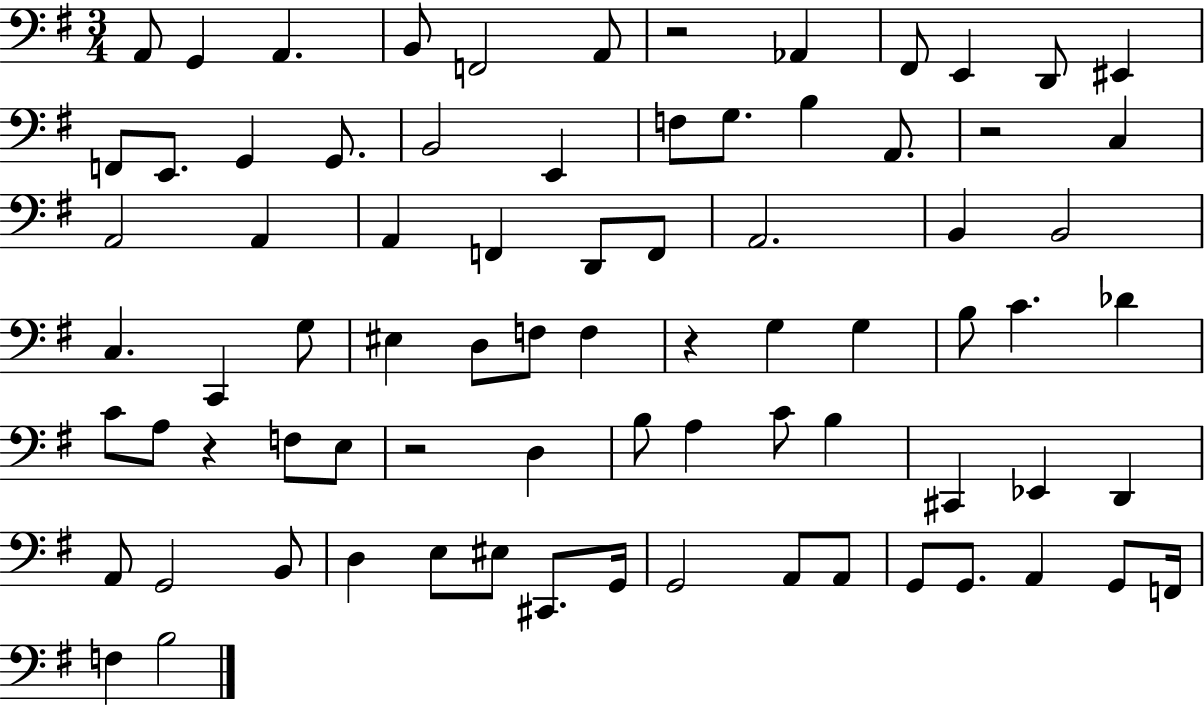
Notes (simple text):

A2/e G2/q A2/q. B2/e F2/h A2/e R/h Ab2/q F#2/e E2/q D2/e E#2/q F2/e E2/e. G2/q G2/e. B2/h E2/q F3/e G3/e. B3/q A2/e. R/h C3/q A2/h A2/q A2/q F2/q D2/e F2/e A2/h. B2/q B2/h C3/q. C2/q G3/e E#3/q D3/e F3/e F3/q R/q G3/q G3/q B3/e C4/q. Db4/q C4/e A3/e R/q F3/e E3/e R/h D3/q B3/e A3/q C4/e B3/q C#2/q Eb2/q D2/q A2/e G2/h B2/e D3/q E3/e E#3/e C#2/e. G2/s G2/h A2/e A2/e G2/e G2/e. A2/q G2/e F2/s F3/q B3/h